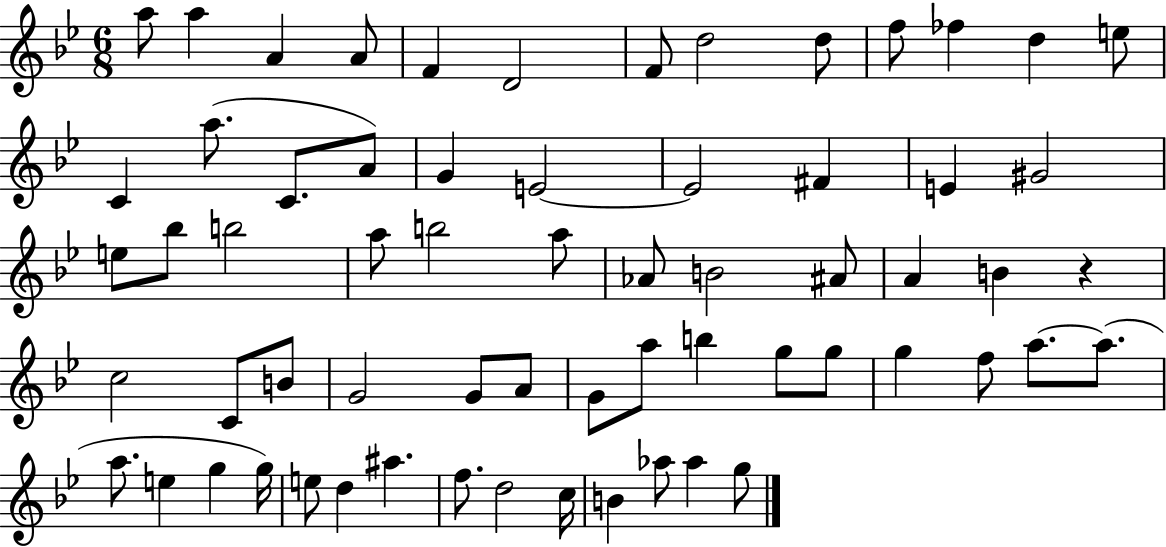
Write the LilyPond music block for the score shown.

{
  \clef treble
  \numericTimeSignature
  \time 6/8
  \key bes \major
  a''8 a''4 a'4 a'8 | f'4 d'2 | f'8 d''2 d''8 | f''8 fes''4 d''4 e''8 | \break c'4 a''8.( c'8. a'8) | g'4 e'2~ | e'2 fis'4 | e'4 gis'2 | \break e''8 bes''8 b''2 | a''8 b''2 a''8 | aes'8 b'2 ais'8 | a'4 b'4 r4 | \break c''2 c'8 b'8 | g'2 g'8 a'8 | g'8 a''8 b''4 g''8 g''8 | g''4 f''8 a''8.~ a''8.( | \break a''8. e''4 g''4 g''16) | e''8 d''4 ais''4. | f''8. d''2 c''16 | b'4 aes''8 aes''4 g''8 | \break \bar "|."
}